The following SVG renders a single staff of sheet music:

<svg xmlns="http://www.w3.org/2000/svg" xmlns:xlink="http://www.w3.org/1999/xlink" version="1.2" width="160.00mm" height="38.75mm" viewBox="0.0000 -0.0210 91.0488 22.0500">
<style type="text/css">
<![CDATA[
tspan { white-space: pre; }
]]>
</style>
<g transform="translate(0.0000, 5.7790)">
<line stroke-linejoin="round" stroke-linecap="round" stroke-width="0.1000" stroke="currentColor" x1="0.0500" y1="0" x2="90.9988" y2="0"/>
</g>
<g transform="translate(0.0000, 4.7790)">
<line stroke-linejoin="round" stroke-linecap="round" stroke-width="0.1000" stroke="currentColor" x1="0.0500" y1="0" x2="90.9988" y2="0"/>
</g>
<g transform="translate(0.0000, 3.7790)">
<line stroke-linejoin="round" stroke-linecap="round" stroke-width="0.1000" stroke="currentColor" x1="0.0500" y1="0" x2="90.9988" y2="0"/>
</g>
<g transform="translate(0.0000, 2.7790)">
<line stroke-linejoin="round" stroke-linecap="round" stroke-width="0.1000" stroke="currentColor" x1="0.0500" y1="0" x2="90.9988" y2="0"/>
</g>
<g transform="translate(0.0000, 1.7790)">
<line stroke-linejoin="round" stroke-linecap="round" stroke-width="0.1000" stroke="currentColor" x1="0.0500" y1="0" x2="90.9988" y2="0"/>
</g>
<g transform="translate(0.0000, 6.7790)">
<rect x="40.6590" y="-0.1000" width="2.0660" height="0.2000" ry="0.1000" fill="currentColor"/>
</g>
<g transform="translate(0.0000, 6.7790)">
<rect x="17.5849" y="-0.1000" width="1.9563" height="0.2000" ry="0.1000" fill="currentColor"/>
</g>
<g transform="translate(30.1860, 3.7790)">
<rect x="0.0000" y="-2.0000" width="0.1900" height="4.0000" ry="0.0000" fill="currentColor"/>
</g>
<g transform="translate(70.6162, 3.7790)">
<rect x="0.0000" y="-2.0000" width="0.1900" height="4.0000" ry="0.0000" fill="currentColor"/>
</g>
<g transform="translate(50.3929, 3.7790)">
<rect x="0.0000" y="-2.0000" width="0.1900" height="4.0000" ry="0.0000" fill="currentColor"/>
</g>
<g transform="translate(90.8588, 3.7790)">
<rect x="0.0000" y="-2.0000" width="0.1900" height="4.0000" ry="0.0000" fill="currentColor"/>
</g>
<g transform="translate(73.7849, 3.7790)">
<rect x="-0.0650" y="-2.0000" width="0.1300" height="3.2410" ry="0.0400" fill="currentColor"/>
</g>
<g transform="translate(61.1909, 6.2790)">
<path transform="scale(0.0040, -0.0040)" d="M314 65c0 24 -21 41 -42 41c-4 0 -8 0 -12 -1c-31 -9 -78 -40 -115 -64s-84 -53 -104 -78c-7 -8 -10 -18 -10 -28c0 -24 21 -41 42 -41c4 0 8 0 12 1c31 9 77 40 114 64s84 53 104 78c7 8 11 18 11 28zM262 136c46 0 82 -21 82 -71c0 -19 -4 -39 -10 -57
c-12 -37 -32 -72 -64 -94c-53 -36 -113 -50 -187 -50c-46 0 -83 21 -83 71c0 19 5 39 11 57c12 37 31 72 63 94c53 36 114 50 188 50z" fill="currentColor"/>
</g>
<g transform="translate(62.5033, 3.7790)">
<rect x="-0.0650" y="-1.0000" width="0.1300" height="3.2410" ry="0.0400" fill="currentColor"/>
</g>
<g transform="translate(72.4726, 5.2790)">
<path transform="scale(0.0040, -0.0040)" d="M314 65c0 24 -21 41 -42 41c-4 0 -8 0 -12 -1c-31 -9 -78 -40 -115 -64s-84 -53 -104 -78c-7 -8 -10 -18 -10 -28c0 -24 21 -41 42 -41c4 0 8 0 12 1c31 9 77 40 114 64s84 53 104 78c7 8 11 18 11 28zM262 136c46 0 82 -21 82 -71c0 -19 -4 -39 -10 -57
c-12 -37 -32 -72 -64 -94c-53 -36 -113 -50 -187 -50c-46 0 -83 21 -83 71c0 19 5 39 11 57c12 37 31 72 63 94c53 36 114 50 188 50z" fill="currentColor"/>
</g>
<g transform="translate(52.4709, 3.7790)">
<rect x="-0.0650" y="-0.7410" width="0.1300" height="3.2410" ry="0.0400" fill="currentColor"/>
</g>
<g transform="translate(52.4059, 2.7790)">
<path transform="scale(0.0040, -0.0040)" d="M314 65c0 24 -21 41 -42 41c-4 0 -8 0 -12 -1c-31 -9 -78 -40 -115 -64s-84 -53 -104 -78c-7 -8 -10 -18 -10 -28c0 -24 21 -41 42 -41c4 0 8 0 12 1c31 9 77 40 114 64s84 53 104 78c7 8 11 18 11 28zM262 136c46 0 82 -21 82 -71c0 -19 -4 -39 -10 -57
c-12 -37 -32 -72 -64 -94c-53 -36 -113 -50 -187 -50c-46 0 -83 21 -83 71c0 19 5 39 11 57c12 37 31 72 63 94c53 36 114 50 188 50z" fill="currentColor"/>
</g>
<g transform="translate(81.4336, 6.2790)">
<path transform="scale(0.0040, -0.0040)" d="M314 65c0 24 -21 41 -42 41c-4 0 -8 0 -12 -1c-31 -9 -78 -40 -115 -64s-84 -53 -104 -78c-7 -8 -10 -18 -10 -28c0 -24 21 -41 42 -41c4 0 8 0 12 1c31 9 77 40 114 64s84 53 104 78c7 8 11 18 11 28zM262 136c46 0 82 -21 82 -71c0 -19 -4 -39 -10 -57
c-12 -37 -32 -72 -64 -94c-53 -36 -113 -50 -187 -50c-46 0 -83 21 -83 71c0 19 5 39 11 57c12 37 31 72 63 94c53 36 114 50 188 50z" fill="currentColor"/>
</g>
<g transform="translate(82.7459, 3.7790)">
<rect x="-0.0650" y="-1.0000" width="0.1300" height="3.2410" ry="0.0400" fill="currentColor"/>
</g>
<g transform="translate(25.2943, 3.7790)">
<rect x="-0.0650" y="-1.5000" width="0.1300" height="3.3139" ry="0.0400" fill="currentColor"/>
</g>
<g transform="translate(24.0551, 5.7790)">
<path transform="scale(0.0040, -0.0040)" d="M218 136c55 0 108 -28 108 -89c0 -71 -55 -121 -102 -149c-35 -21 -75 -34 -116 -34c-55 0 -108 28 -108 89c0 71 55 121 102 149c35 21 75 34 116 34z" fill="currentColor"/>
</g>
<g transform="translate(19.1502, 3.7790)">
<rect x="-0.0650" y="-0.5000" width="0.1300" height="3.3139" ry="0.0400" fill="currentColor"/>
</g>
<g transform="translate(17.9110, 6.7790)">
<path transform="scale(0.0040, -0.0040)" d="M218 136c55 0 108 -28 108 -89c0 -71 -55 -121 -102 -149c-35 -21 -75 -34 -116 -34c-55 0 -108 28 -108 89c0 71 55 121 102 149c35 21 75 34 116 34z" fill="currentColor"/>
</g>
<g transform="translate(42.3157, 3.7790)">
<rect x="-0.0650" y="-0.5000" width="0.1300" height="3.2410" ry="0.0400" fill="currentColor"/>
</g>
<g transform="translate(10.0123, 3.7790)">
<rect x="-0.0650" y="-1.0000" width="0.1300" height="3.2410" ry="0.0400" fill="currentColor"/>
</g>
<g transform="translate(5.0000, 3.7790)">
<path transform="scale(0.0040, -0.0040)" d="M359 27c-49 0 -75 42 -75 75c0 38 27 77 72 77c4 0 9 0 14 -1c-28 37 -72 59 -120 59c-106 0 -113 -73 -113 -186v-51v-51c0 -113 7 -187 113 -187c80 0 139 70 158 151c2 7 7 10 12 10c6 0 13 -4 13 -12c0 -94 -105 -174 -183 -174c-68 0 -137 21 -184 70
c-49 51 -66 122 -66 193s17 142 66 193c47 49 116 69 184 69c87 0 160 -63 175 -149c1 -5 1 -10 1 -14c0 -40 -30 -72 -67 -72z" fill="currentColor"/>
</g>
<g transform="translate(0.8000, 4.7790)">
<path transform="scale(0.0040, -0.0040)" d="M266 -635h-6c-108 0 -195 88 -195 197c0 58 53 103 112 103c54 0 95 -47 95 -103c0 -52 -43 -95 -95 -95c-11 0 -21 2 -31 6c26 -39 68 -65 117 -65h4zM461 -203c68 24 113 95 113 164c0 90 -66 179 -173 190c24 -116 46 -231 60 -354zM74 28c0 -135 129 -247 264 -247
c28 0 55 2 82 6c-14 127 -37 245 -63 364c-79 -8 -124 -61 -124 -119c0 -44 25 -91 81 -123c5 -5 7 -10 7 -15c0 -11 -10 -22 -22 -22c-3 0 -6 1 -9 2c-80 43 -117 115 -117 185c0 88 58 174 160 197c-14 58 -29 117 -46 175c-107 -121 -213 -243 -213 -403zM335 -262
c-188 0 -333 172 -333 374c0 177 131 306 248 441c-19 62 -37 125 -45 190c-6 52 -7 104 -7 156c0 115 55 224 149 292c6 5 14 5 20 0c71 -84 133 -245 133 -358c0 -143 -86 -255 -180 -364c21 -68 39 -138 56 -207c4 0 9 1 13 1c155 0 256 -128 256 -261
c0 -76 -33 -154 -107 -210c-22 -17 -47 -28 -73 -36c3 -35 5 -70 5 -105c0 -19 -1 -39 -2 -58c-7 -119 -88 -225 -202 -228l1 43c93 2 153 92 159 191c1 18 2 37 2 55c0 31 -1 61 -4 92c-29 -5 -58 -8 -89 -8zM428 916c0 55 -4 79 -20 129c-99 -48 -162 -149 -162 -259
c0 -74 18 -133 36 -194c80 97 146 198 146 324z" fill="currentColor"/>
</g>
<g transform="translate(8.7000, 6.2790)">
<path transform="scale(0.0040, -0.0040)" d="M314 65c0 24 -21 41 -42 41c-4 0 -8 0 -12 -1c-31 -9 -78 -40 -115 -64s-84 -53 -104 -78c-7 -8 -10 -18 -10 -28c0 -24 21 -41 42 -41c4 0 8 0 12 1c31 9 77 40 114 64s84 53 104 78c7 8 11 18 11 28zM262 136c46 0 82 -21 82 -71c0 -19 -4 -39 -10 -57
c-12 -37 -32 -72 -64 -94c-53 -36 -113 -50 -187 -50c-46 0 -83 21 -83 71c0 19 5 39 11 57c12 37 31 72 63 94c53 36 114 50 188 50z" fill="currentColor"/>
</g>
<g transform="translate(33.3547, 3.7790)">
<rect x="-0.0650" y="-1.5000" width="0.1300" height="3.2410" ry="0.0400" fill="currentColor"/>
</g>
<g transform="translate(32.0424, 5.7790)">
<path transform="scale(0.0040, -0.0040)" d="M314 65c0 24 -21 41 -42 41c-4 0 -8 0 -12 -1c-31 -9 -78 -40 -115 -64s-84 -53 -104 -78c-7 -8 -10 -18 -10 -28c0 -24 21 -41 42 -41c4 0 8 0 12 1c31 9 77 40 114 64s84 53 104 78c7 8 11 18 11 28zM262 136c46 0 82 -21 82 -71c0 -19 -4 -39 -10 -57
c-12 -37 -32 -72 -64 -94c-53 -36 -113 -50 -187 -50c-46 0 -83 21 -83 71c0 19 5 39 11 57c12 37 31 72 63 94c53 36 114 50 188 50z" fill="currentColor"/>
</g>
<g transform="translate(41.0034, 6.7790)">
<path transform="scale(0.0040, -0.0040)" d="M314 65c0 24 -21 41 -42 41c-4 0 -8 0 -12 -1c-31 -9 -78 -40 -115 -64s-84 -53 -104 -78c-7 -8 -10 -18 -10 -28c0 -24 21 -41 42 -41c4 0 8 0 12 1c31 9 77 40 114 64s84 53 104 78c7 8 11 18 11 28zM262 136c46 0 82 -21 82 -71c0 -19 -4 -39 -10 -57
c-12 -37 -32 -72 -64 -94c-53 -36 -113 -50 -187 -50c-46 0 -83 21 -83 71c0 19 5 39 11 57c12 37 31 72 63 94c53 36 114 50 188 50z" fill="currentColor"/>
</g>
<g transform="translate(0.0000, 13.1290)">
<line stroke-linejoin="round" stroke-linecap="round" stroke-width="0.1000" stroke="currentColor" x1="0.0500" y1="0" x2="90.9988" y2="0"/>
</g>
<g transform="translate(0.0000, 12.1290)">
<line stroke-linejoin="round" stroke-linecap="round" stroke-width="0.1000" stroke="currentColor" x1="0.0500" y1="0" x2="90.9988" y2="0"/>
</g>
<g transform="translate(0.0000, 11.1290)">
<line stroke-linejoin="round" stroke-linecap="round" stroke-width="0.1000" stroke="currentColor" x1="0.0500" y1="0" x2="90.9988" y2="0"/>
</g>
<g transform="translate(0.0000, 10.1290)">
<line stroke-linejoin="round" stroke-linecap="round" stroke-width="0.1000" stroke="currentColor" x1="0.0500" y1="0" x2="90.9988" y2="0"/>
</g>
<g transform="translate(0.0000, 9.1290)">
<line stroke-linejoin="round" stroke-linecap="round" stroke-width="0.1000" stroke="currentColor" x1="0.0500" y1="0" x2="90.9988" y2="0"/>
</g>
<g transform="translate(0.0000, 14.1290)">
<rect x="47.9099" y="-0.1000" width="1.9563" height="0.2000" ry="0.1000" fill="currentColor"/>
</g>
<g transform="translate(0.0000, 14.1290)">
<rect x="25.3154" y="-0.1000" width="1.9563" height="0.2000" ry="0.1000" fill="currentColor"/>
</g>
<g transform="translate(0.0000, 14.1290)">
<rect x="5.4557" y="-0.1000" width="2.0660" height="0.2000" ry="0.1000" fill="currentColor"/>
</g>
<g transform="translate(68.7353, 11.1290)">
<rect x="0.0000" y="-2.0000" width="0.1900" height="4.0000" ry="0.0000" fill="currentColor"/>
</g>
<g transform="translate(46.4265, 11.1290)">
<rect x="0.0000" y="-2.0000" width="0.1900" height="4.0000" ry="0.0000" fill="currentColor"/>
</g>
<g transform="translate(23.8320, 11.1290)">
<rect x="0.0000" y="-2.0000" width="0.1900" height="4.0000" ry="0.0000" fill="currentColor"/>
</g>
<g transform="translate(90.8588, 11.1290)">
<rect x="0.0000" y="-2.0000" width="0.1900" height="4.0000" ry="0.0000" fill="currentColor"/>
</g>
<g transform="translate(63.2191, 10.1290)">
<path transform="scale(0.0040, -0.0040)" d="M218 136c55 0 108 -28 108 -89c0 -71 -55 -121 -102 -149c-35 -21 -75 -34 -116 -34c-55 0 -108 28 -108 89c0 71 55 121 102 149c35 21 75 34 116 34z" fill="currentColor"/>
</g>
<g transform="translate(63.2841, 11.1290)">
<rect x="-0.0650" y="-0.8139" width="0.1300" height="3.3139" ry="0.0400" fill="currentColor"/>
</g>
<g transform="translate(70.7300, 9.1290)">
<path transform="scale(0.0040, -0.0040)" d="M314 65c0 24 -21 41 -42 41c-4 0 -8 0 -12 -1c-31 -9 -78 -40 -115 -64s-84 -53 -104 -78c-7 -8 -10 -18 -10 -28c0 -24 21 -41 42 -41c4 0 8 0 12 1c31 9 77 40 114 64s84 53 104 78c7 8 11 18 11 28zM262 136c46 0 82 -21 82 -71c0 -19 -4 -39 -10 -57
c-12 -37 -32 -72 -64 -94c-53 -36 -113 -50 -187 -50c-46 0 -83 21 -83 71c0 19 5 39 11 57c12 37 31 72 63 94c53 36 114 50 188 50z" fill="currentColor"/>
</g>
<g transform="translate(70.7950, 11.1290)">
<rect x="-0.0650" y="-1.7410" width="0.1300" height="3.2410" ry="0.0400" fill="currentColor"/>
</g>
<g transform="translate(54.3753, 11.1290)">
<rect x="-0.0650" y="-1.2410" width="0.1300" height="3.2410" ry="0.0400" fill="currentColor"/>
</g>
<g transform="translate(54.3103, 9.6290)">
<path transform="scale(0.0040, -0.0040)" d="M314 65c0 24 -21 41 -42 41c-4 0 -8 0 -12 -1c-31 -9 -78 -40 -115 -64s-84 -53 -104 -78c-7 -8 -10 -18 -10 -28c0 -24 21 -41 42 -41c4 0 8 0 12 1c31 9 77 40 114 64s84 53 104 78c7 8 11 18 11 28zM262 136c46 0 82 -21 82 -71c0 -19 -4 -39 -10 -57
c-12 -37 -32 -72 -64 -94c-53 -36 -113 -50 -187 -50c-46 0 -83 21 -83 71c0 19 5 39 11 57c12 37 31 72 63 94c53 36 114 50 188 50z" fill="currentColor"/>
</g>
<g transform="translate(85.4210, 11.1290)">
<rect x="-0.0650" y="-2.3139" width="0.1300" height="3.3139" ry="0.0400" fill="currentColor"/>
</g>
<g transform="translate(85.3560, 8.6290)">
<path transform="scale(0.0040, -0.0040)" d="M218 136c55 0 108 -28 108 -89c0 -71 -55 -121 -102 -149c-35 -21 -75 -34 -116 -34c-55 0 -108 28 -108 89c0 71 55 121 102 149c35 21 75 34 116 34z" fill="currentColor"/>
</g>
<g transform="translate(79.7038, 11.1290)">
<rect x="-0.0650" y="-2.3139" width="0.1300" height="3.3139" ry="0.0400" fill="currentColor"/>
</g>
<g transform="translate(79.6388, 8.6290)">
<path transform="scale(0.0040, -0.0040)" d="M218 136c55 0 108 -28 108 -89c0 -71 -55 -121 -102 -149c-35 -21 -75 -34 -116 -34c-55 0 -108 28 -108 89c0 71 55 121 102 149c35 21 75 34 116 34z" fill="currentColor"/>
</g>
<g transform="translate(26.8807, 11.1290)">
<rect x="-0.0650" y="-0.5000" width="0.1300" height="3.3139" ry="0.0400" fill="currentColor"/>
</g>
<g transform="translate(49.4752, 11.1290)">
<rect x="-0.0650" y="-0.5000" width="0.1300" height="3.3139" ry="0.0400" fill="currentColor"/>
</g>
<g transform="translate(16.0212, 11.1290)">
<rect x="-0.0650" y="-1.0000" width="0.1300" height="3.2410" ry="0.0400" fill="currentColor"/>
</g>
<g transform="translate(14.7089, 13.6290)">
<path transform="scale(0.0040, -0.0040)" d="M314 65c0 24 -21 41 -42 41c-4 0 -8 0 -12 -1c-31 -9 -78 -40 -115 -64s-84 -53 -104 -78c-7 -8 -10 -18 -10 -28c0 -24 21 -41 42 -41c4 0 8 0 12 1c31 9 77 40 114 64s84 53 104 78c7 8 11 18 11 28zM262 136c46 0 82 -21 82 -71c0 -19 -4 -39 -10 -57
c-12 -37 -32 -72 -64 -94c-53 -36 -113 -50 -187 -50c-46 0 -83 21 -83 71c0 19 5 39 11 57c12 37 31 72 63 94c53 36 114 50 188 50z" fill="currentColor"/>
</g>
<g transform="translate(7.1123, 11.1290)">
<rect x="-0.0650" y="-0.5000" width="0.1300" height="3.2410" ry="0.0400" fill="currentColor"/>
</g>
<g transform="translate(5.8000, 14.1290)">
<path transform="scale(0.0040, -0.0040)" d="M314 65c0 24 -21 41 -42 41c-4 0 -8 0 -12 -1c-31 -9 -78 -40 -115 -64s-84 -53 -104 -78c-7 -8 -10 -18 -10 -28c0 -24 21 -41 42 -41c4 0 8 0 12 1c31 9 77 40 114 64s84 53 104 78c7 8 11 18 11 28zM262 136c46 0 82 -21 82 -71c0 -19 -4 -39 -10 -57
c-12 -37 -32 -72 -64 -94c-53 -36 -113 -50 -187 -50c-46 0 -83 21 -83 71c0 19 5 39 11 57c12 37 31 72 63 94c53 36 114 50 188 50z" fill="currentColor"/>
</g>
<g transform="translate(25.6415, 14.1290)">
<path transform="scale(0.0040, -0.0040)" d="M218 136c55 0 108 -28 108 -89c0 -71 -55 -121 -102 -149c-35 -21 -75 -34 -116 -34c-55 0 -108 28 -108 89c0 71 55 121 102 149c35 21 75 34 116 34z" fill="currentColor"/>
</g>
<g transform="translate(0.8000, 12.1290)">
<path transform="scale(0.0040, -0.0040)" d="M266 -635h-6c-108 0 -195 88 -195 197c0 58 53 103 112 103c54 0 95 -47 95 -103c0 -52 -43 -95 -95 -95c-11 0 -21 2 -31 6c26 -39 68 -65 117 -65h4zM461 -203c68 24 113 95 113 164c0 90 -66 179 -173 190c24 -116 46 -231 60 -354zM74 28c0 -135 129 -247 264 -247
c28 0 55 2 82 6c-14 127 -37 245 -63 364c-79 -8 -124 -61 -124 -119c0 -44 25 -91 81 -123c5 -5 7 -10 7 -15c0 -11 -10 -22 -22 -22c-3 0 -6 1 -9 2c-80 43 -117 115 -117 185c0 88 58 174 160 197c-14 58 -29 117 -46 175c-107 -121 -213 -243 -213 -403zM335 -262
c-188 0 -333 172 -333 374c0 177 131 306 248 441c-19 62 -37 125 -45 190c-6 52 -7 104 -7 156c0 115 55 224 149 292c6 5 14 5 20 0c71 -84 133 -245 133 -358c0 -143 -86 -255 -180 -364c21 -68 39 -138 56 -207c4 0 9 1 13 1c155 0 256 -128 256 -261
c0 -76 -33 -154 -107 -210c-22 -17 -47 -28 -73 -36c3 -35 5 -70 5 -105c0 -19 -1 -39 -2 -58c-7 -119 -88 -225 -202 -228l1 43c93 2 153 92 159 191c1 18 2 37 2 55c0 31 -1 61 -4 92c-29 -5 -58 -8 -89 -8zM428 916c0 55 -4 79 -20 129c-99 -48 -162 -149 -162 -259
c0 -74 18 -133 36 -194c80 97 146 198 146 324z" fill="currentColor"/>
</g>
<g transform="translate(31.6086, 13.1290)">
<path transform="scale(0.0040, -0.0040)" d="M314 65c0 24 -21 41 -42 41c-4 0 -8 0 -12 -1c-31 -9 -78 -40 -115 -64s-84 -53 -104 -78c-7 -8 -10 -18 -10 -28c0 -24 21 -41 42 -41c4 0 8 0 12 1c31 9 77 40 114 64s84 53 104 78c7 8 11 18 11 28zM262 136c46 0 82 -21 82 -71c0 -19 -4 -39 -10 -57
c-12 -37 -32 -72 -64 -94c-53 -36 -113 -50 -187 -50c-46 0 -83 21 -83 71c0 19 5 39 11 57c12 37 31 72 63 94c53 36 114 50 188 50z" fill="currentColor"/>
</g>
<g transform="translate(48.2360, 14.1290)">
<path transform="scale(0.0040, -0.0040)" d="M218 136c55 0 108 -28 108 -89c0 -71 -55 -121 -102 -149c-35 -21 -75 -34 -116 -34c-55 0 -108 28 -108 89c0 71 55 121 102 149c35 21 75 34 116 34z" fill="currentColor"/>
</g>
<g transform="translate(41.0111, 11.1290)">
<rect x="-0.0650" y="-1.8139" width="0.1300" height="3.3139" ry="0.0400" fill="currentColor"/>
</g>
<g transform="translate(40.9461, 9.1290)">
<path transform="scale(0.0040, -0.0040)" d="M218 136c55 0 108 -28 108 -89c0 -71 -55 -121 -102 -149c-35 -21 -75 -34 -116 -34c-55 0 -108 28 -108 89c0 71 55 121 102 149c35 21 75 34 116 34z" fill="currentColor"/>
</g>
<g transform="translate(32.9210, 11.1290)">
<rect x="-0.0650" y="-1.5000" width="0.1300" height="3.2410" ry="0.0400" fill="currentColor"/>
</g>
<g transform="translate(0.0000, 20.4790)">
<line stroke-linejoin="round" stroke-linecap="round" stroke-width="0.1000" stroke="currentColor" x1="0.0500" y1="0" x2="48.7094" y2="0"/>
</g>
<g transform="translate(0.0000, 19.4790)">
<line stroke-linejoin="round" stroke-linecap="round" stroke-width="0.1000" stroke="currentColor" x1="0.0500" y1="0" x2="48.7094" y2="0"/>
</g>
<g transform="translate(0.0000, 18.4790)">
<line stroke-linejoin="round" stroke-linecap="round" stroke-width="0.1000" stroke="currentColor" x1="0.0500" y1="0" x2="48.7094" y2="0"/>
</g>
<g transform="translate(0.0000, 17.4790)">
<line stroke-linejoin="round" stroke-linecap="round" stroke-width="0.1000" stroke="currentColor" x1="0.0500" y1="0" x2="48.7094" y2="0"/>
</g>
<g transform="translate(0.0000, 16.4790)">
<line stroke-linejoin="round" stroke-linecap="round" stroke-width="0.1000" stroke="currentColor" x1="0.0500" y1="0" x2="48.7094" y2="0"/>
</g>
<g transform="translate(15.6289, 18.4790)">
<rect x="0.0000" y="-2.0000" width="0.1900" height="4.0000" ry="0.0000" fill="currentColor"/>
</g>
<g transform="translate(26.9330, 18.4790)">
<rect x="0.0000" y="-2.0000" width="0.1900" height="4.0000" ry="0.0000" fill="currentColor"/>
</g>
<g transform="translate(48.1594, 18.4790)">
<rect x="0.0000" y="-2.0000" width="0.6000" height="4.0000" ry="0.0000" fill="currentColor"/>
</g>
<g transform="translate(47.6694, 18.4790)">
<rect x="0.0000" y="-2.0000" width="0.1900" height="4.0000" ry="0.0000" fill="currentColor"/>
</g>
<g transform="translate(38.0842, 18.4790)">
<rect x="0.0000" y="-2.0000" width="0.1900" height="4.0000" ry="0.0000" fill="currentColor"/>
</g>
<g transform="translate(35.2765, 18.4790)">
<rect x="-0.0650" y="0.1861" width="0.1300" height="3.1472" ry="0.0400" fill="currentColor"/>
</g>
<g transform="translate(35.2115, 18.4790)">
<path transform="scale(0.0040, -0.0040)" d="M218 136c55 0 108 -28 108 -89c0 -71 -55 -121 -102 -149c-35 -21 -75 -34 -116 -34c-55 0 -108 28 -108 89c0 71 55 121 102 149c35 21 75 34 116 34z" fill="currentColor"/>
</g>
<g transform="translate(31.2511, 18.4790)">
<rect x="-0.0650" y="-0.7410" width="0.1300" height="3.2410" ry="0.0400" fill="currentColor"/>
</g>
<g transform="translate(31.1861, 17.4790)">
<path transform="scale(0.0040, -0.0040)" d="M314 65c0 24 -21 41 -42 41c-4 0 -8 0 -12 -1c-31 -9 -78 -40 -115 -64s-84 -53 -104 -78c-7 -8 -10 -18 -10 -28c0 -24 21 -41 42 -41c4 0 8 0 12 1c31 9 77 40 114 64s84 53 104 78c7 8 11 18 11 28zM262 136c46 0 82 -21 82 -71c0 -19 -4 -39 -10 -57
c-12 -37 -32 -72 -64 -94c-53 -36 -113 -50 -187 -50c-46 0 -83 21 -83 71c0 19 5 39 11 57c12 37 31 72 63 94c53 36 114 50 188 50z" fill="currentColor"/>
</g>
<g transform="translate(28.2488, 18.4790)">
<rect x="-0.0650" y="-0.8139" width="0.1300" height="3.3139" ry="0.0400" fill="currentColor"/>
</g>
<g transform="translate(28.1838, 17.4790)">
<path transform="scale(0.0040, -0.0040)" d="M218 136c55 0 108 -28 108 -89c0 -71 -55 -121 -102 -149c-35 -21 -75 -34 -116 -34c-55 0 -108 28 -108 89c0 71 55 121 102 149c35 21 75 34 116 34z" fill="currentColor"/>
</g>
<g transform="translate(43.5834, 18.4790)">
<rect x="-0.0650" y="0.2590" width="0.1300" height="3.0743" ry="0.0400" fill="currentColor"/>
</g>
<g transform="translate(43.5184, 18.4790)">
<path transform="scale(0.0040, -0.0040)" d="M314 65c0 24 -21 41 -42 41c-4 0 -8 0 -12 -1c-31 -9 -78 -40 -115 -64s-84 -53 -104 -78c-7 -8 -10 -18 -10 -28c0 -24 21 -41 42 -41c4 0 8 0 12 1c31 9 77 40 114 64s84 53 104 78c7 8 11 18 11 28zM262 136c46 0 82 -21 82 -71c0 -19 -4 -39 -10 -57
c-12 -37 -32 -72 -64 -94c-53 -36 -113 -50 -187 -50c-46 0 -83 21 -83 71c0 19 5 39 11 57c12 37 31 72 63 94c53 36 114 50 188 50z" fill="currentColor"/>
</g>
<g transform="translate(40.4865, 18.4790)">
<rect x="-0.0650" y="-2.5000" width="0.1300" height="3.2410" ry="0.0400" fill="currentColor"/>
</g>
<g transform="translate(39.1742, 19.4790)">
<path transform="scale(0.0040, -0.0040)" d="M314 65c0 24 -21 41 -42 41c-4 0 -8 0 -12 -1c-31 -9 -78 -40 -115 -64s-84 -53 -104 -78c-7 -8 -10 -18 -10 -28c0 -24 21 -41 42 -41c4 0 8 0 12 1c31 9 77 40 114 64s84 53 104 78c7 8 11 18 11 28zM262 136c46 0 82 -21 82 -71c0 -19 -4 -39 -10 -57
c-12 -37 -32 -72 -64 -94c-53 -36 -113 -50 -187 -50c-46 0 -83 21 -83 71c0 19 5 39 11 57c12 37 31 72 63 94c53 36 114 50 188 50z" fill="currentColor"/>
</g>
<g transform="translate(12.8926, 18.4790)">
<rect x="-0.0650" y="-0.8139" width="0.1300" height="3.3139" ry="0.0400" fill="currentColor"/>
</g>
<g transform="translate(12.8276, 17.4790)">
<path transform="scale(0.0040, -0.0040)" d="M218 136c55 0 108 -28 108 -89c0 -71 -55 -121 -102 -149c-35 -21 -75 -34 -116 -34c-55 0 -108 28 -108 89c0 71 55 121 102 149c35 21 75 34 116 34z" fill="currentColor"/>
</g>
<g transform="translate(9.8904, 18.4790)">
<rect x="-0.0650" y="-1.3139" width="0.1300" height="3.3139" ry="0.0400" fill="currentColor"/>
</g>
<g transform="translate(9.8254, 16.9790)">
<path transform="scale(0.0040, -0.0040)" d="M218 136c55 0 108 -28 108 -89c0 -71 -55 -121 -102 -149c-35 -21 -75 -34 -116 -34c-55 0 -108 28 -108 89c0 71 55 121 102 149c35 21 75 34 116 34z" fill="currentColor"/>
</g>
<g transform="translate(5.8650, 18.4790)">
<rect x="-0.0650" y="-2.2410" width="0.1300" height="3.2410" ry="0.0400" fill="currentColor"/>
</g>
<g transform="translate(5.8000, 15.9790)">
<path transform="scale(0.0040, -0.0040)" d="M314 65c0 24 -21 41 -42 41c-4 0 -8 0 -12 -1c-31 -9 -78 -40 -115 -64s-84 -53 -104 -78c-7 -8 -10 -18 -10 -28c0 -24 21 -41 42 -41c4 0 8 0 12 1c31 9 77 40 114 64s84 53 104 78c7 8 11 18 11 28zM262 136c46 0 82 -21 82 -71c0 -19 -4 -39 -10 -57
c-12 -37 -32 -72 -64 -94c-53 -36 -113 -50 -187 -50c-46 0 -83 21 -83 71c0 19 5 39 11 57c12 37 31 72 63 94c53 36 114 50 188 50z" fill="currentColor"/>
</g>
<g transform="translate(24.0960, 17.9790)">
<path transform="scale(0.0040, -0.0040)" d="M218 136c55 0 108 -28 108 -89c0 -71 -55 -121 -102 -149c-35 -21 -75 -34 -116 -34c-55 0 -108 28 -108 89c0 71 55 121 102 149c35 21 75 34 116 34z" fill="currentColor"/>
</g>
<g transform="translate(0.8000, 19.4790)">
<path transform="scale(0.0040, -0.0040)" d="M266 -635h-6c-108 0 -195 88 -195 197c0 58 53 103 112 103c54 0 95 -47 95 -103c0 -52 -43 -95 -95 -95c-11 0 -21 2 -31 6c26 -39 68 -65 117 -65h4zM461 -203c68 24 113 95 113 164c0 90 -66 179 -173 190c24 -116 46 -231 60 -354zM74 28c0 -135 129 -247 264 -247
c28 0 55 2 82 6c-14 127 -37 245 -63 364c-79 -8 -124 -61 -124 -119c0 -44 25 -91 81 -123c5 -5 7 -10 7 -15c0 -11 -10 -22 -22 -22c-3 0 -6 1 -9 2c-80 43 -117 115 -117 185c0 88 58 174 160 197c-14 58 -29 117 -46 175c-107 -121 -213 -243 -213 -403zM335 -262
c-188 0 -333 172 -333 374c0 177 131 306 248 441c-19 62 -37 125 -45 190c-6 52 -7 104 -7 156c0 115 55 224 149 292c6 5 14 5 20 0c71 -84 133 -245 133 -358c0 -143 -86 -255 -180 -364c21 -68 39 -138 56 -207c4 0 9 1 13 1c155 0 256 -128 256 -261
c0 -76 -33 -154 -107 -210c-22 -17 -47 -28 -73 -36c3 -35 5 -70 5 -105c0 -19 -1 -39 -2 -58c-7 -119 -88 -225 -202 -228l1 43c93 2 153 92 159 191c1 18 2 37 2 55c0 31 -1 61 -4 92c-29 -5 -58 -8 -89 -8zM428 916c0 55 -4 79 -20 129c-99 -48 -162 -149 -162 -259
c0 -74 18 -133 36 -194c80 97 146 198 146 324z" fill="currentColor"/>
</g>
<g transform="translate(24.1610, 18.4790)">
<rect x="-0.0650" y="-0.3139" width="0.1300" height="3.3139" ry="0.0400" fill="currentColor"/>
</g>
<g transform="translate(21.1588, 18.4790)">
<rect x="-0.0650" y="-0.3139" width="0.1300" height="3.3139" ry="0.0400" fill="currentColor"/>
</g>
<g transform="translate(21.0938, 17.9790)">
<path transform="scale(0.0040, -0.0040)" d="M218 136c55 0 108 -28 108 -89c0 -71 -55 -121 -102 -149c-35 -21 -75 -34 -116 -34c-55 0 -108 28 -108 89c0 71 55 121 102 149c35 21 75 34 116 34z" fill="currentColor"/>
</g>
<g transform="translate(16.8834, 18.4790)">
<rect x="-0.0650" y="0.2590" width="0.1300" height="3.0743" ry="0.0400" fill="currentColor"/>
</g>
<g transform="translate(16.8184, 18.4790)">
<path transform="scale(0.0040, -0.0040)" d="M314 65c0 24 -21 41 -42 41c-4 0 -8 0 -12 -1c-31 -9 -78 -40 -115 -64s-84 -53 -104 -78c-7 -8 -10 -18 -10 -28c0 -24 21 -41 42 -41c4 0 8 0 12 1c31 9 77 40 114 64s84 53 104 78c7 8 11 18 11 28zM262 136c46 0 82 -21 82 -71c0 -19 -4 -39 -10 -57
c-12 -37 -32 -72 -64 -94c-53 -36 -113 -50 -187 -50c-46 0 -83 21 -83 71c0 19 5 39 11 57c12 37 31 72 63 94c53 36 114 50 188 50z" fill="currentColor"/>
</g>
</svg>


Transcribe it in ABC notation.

X:1
T:
M:C
L:1/8
K:C
D4 C2 E2 | E4 C4 | d4 D4 | F4 D4 |
C4 D4 | C2 E4 f2 | C2 e4 d2 | f4 g2 g2 |
g4 e2 d2 | B4 c2 c2 | d2 d4 B2 | G4 B4 |]